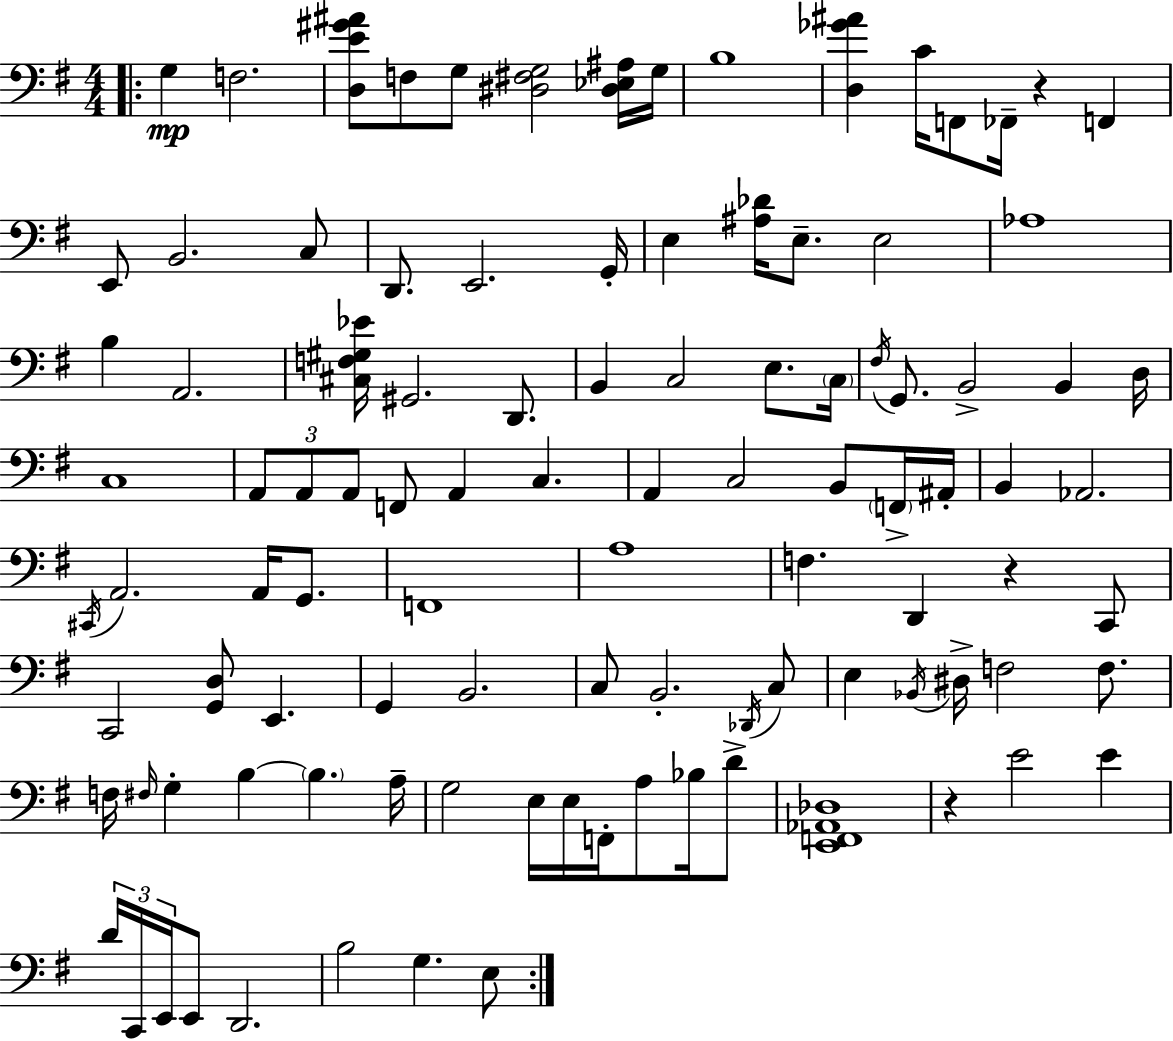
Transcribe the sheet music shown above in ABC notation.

X:1
T:
M:4/4
L:1/8
K:G clef=bass
|: !mp!G,2 =F,6 | [D,E^G^A] =F, =G, [^D,^F,=G,]4 [^D,_E,^A,]/2 =G,/2 | B,8 | [D,_G^A]2 C/2 =F,, !tenuto!_F,,/2 z2 =F,,2 |
E,, B,,6 C, | D,,3/2 E,,6 .G,,/2 | E,2 [^A,_D]/2 !tenuto!E,3/2 E,4 | _A,8 |
B,2 A,,6 | [^C,=F,^G,_E]/2 ^G,,6 D,,3/2 | B,,2 C,4 E,3/2 C,/2 | {/F,/2} G,,3/2 !accent!B,,4 B,,2 D,/2 |
C,8 | (3A,, A,, A,, =F,, A,,2 C,3 | A,,2 C,4 B,, !accent!=F,,/2 .^A,,/2 | B,,2 _A,,6 |
{/^C,,/2} A,,6 A,,/2 G,,3/2 | =F,,8 | A,8 | =F,3 D,,2 z2 C,, |
C,,4 [G,,D,] E,,3 | G,,2 B,,6 | C, .B,,6 {/_D,,/2} C, | E,2 {/_B,,/2} !accent!^D,/2 =F,4 =F,3/2 |
=F,/2 {^F,/2} .G,2 B,2- B,3 !tenuto!A,/2 | G,4 E,/2 E,/2 .=F,,/2 A, _B,/2 !accent!D | [E,,=F,,_A,,_D,]8 | z2 E4 E2 |
(3D/2 C,,/2 E,,/2 E,, D,,6 | B,4 G,3 E, :|